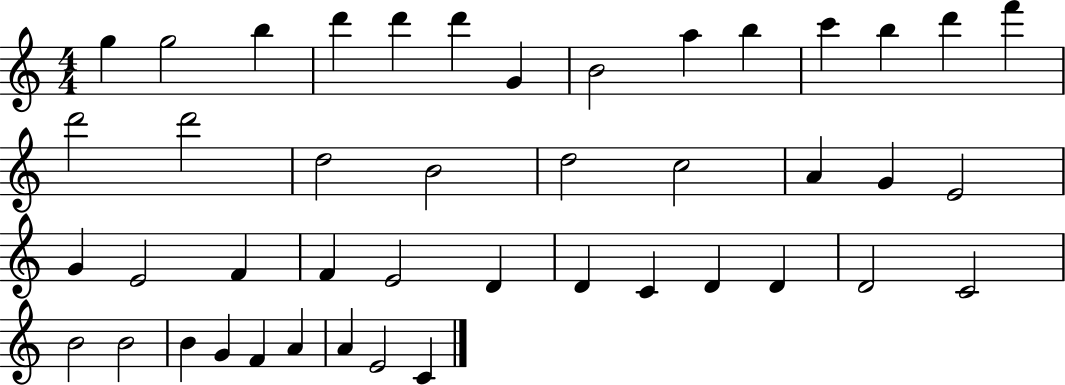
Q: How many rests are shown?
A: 0